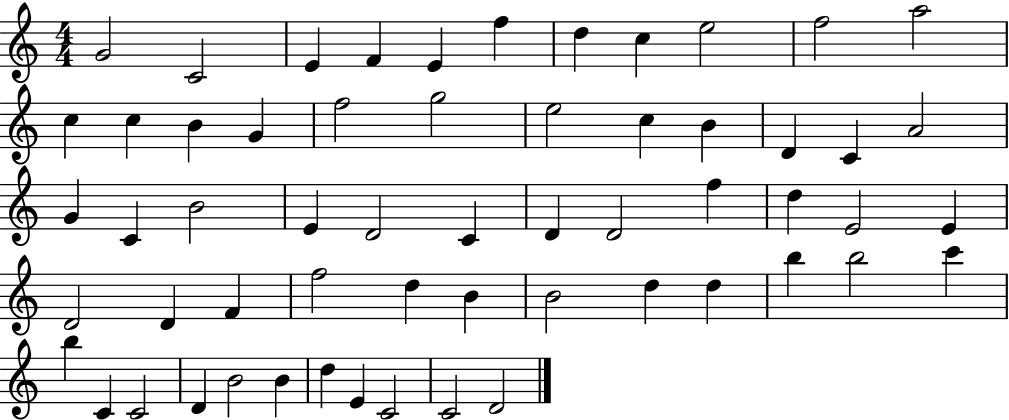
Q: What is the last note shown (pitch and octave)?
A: D4